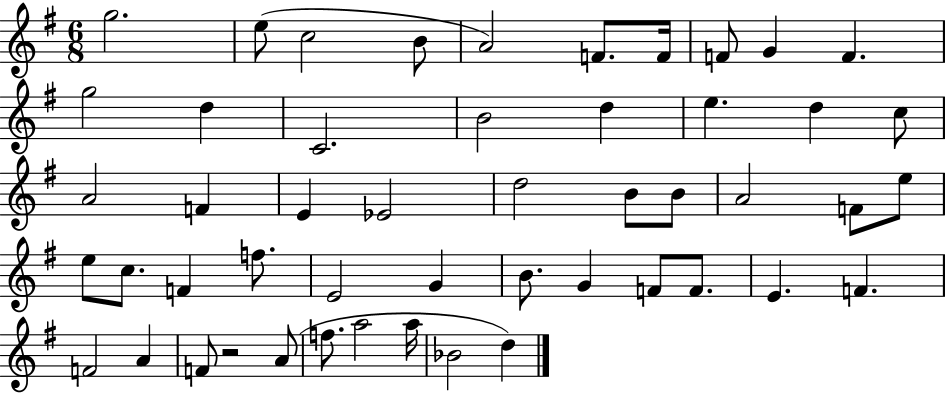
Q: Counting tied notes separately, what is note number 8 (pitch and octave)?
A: F4